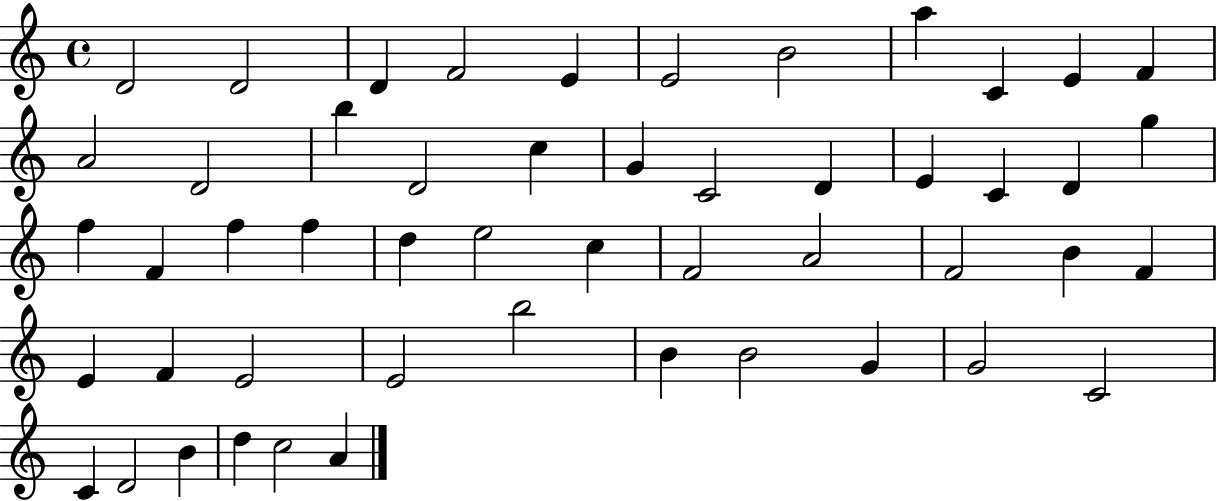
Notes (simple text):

D4/h D4/h D4/q F4/h E4/q E4/h B4/h A5/q C4/q E4/q F4/q A4/h D4/h B5/q D4/h C5/q G4/q C4/h D4/q E4/q C4/q D4/q G5/q F5/q F4/q F5/q F5/q D5/q E5/h C5/q F4/h A4/h F4/h B4/q F4/q E4/q F4/q E4/h E4/h B5/h B4/q B4/h G4/q G4/h C4/h C4/q D4/h B4/q D5/q C5/h A4/q